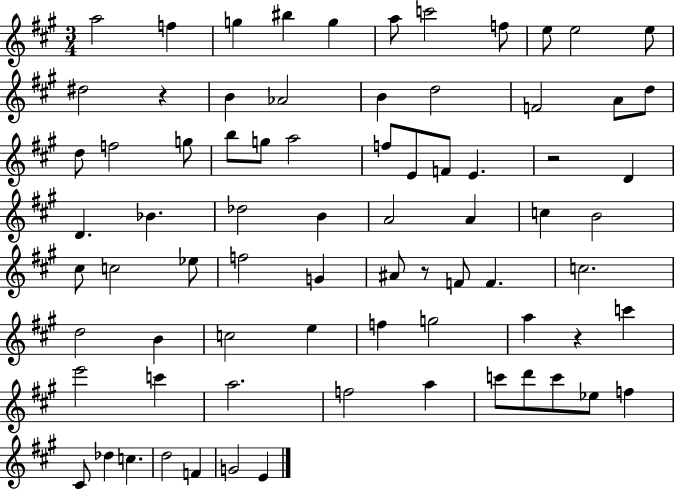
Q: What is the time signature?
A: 3/4